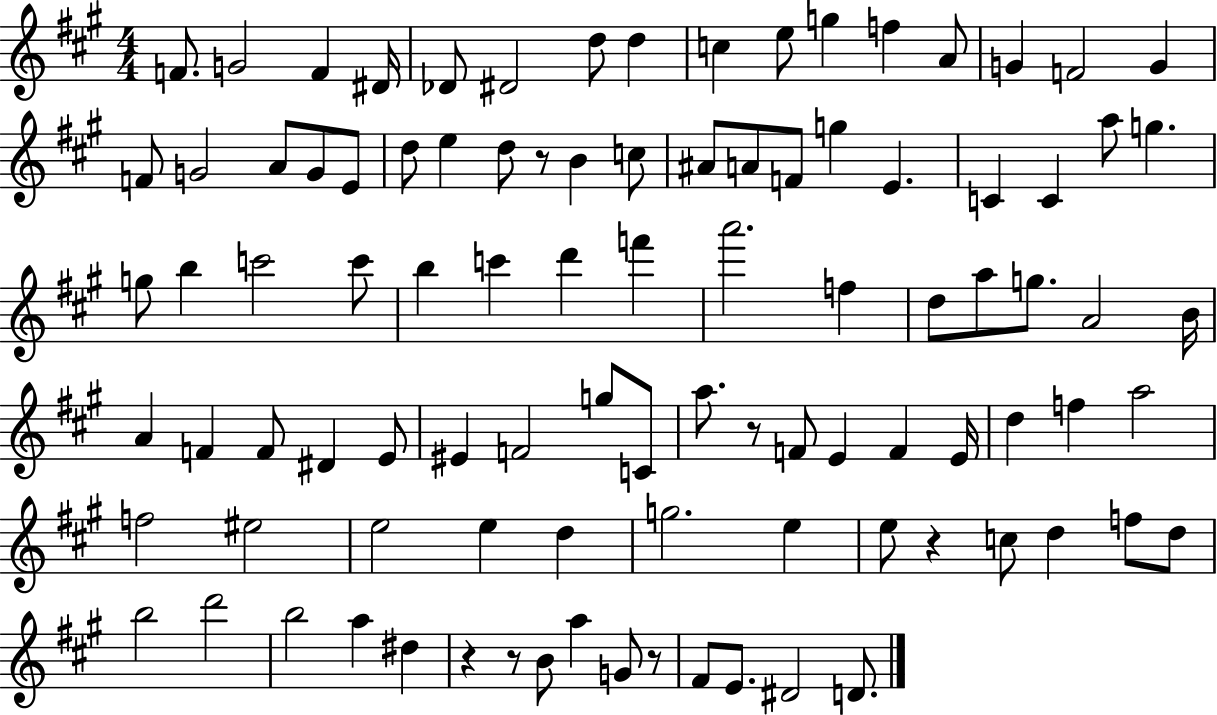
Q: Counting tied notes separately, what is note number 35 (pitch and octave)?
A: G5